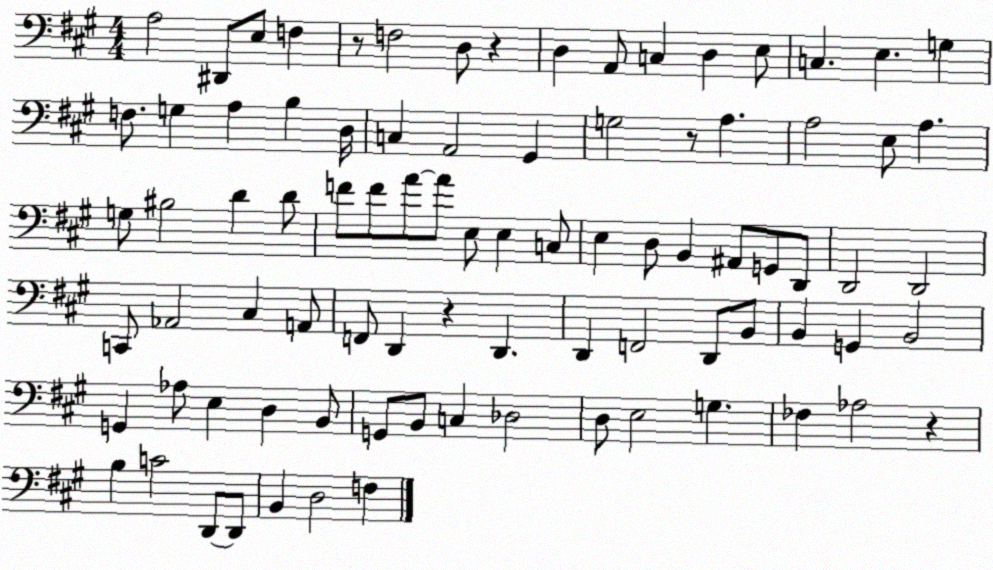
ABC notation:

X:1
T:
M:4/4
L:1/8
K:A clef=bass
A,4 ^D,, E, =F,2 | z =F,4 D, z2 | D,2 A,, =C,2 D,2 E, | =C,3 E,3 =G,2 |
=F,3/2 =G,2 A,2 B,2 D,/2 | =C,2 A,,4 G,,2 | =G,4 z A,3 | A,4 E, A,3 |
=G, ^B,4 D2 D | =F =F A- A E, E,2 =C, | E,2 D, B,,2 ^A,, =G,, D,, | D,,4 D,,4 |
=C,, _A,,4 ^C,2 =A,, | =F,, D,,2 z2 D,,3 | D,,2 =F,,4 D,, B,, | B,,2 =G,,2 B,,4 |
=G,,2 _A, E,2 D,2 B,, | =G,, B,, =C,2 _D,4 | D, E,4 =G,3 | _F,2 _A,4 z2 |
B,2 =C4 D,,- D,, | B,,2 D,4 =F,2 |]